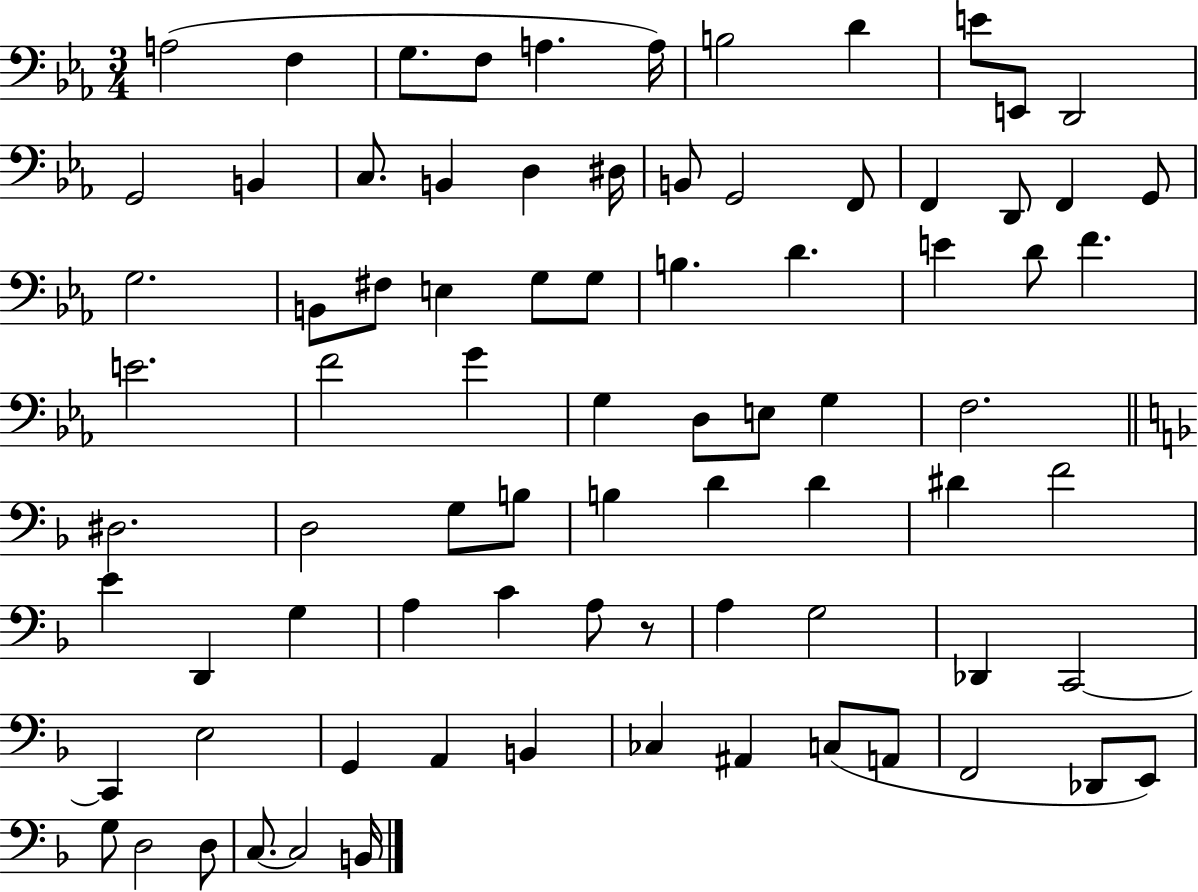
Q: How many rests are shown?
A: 1